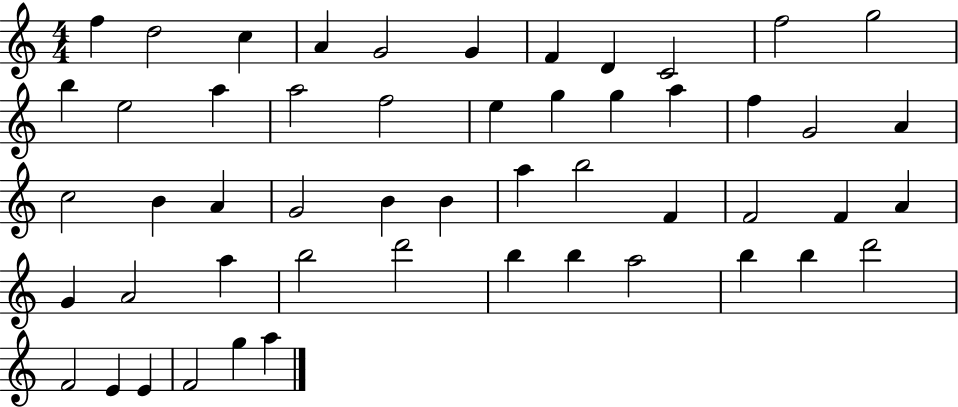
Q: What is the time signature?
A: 4/4